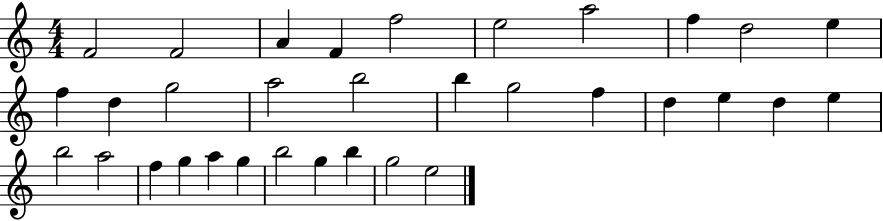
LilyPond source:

{
  \clef treble
  \numericTimeSignature
  \time 4/4
  \key c \major
  f'2 f'2 | a'4 f'4 f''2 | e''2 a''2 | f''4 d''2 e''4 | \break f''4 d''4 g''2 | a''2 b''2 | b''4 g''2 f''4 | d''4 e''4 d''4 e''4 | \break b''2 a''2 | f''4 g''4 a''4 g''4 | b''2 g''4 b''4 | g''2 e''2 | \break \bar "|."
}